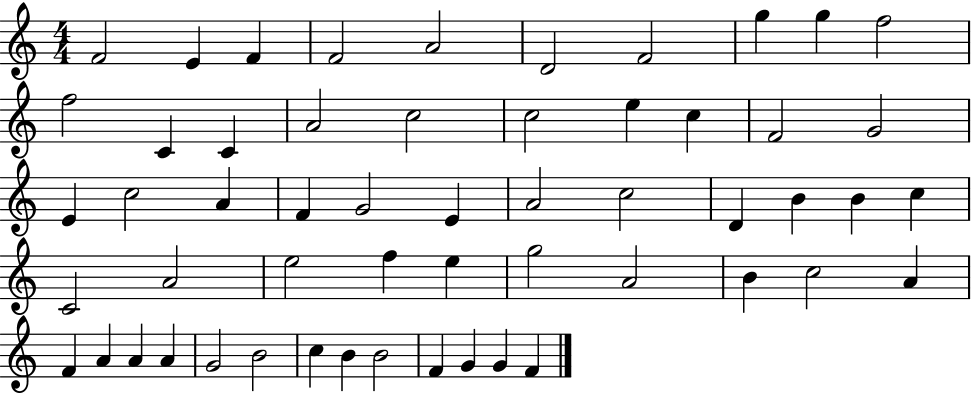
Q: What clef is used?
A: treble